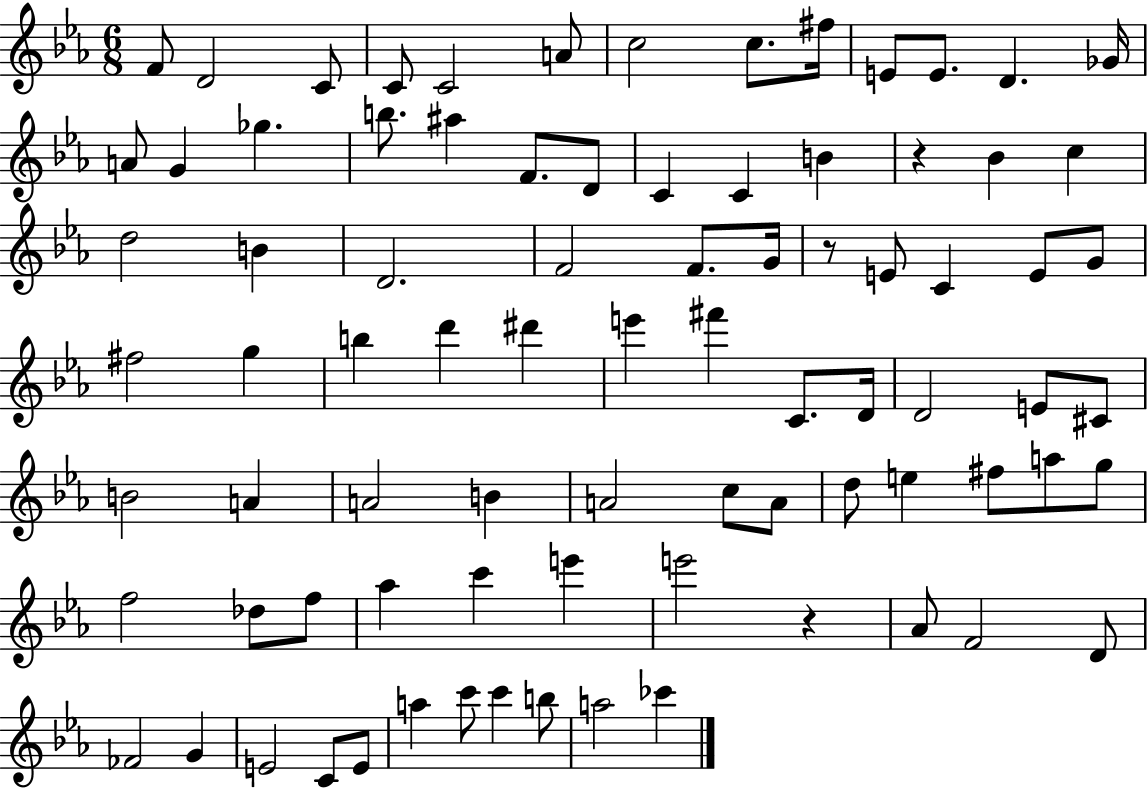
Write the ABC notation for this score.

X:1
T:
M:6/8
L:1/8
K:Eb
F D4 C | C C4 =A | c4 c3/2 ^f/2 | =E =E3/2 D3 _G/2 |
=A G2 _g3 | =b3/2 ^a2 F3/2 D | C2 C2 =B2 | z2 B2 c2 |
d4 =B2 | D6 | F4 F3/2 G/2 | z =E C2 =E G |
^f4 g2 | =b2 d'2 ^d'2 | =e'2 ^f'2 C3/2 D/2 | D4 =E ^C |
=B4 =A2 | =A4 =B2 | =A4 c =A | d =e2 ^f =a g |
f4 _d f | a2 c'2 =e'2 | =e'4 z2 | A F4 D |
_F4 G2 | =E4 C =E | =a2 c' c'2 =b | =a4 _c'2 |]